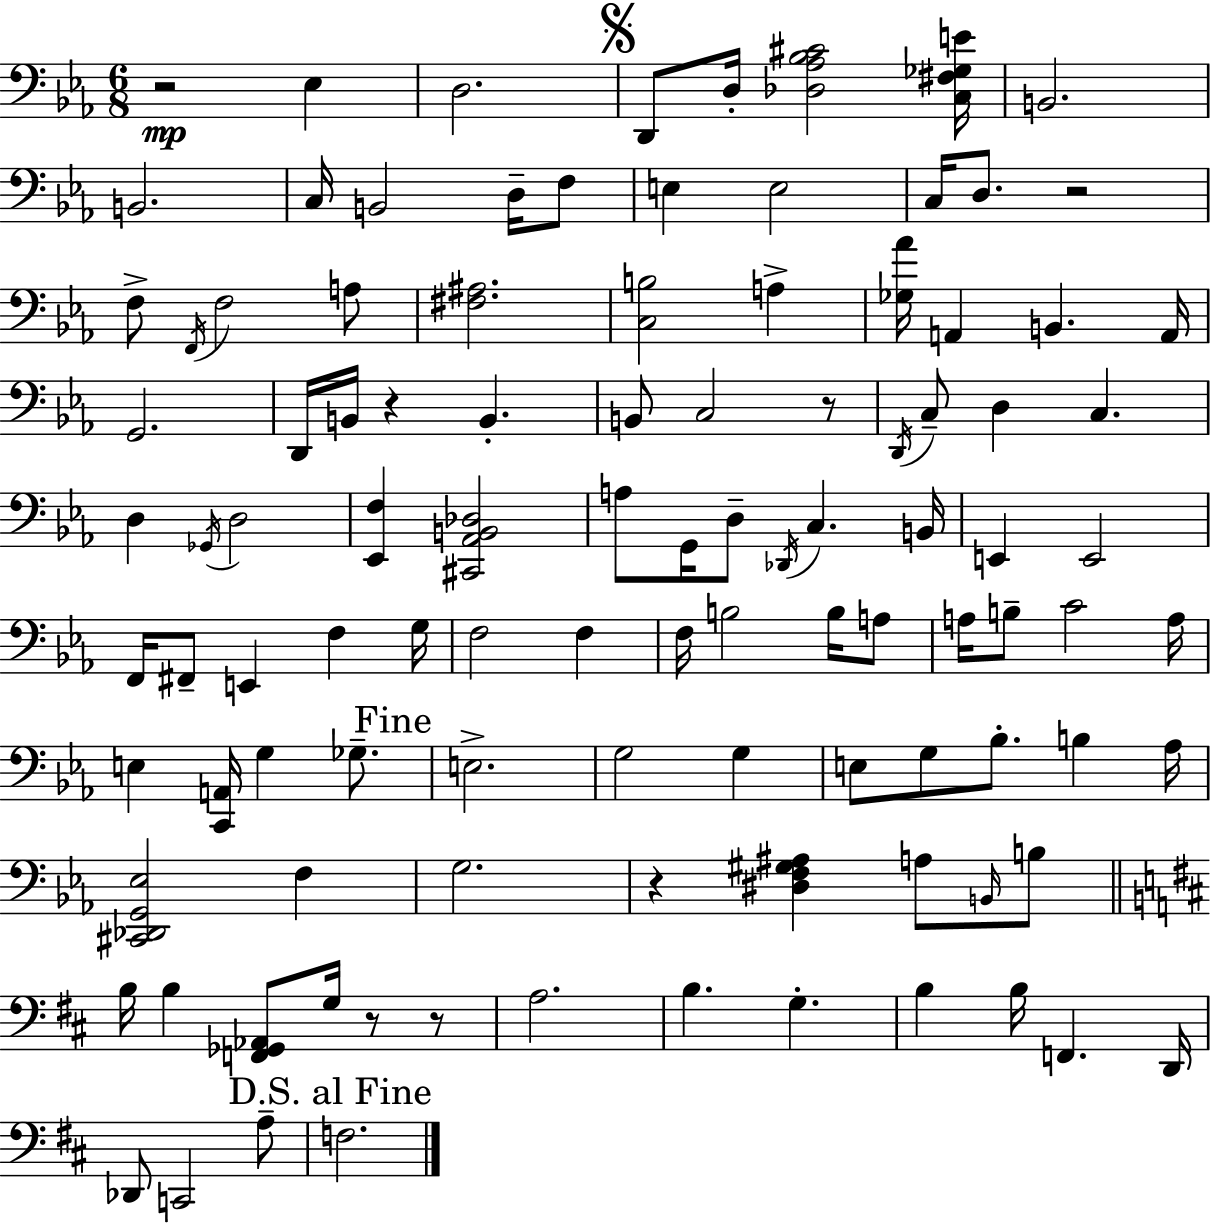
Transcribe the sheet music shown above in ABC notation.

X:1
T:
M:6/8
L:1/8
K:Cm clef=bass
!mp!z4 E,2 | D,6 !segno!| D,, .D,/2 [_D,A,B,^C]4 [=C,^F,_G,=E]/2 | =B,,6 |
=B,,6 | C,/2 =B,,4 !tenuto!D,/2 F, | =E,2 =E,4 | C,/2 D,3/2 z4 |
!accent!F, {/F,,/2} F,4 =A, | [^F,^A,]6 | [C,=B,]4 !accent!=A,2 | [_G,A]/2 =A,,2 =B,,3 =A,,/2 |
G,,6 | D,,/2 =B,,/2 z2 .=B,,3 | =B,, C,4 z | {/D,,/2} !tenuto!C, D,2 C,3 |
D,2 {/_G,,/2} D,4 | [E,,F,]2 [^C,,A,,=B,,_D,]4 | =A, G,,/2 !tenuto!D, {/_D,,/2} C,3 =B,,/2 | =E,,2 =E,,4 |
F,,/2 !tenuto!^F,, =E,,2 =F,2 G,/2 | F,4 F,2 | F,/2 =B,4 =B,/2 =A, | =A,/2 !tenuto!=B, C4 =A,/2 |
=E,2 [C,,=A,,]/2 G,2 !tenuto!_G,3/2 "^Fine"| !accent!=E,6 | G,4 G,2 | =E, G, .B,3/2 =B,2 A,/2 |
[^C,,_D,,G,,E,]4 F,2 | G,6 | z2 [^D,F,^G,^A,]2 =A, {=B,,/2} =B, ||
K:D clef=bass
B,/2 B,2 [=F,,_G,,_A,,] =G,/2 z z | A,6 | B,3 .G,3 | B,2 B,/2 =F,,3 D,,/2 |
_D,, =C,,4 !tenuto!A, | =F,6 "^D.S. al Fine"|]